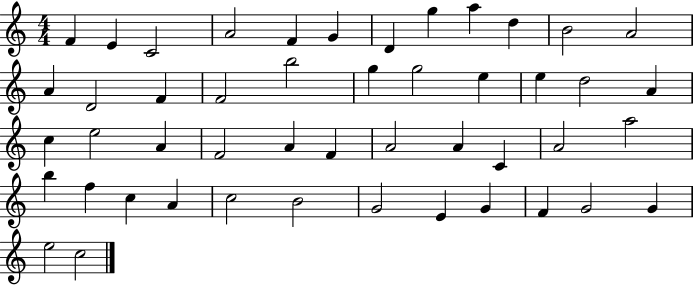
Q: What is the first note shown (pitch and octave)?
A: F4